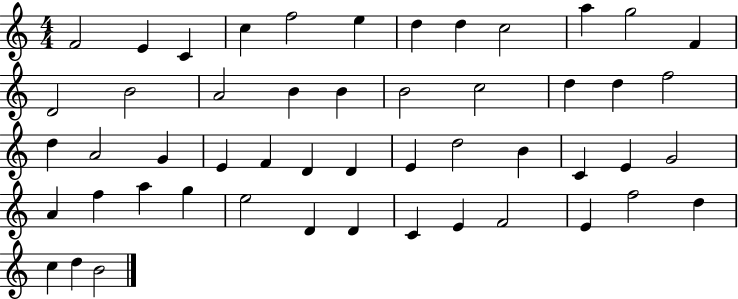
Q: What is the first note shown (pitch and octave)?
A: F4